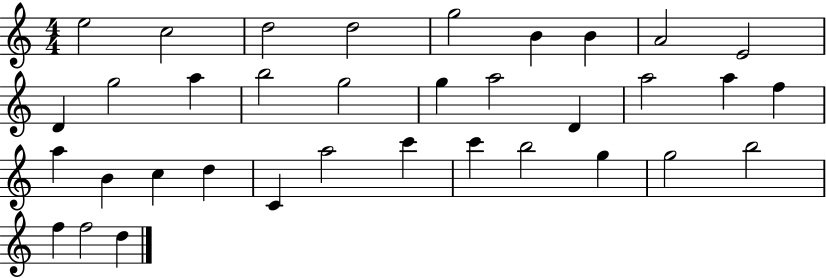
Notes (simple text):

E5/h C5/h D5/h D5/h G5/h B4/q B4/q A4/h E4/h D4/q G5/h A5/q B5/h G5/h G5/q A5/h D4/q A5/h A5/q F5/q A5/q B4/q C5/q D5/q C4/q A5/h C6/q C6/q B5/h G5/q G5/h B5/h F5/q F5/h D5/q